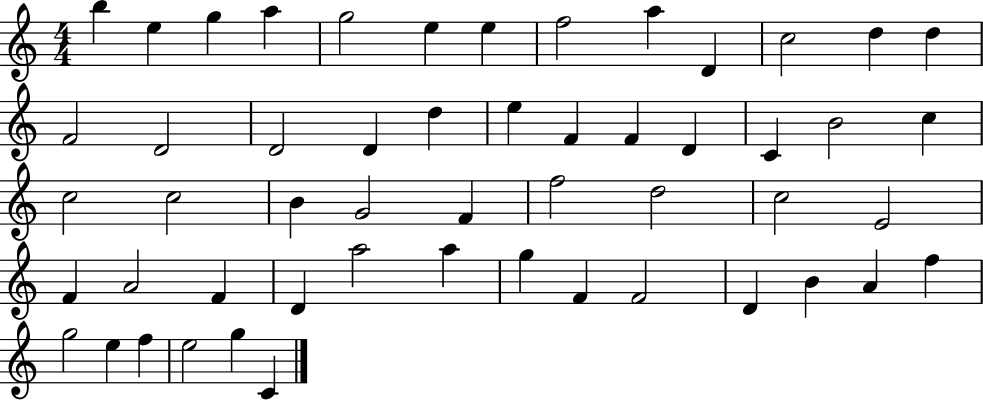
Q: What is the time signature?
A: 4/4